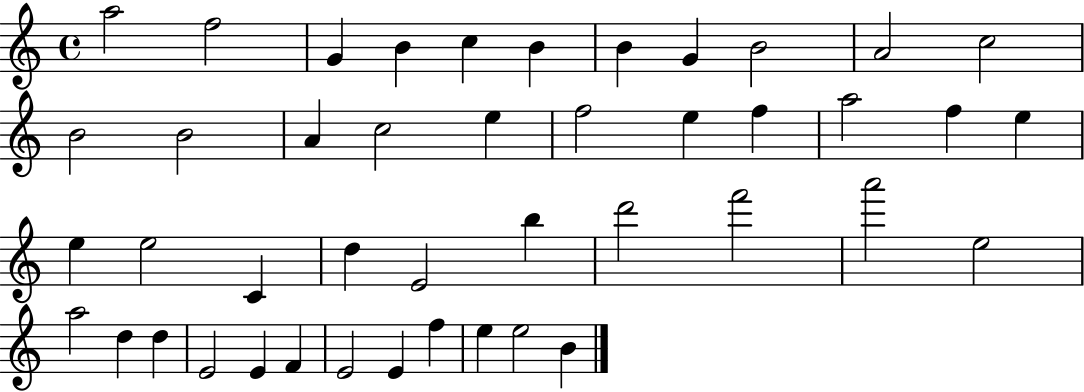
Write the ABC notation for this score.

X:1
T:
M:C
L:1/8
K:C
a4 f4 | G2 B2 c2 B2 | B2 G2 B4 | A4 c4 |
B4 B4 | A2 c4 e2 | f4 e2 f2 | a4 f2 e2 |
e2 e4 C2 | d2 E4 b2 | d'4 f'4 | a'4 e4 |
a4 d2 d2 | E4 E2 F2 | E4 E2 f2 | e2 e4 B2 |]